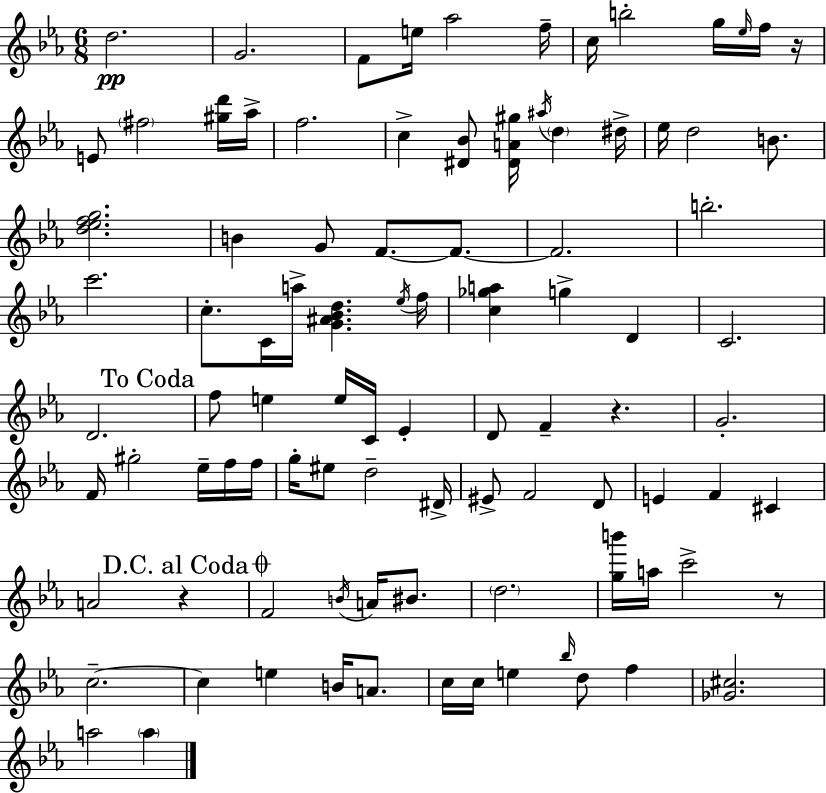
D5/h. G4/h. F4/e E5/s Ab5/h F5/s C5/s B5/h G5/s {Eb5/s} F5/s R/s E4/e F#5/h [G#5,D6]/s Ab5/s F5/h. C5/q [D#4,Bb4]/e [D#4,A4,G#5]/s {A#5/s} D5/q D#5/s Eb5/s D5/h B4/e. [D5,Eb5,F5,G5]/h. B4/q G4/e F4/e. F4/e. F4/h. B5/h. C6/h. C5/e. C4/s A5/s [G4,A#4,Bb4,D5]/q. {Eb5/s} F5/s [C5,Gb5,A5]/q G5/q D4/q C4/h. D4/h. F5/e E5/q E5/s C4/s Eb4/q D4/e F4/q R/q. G4/h. F4/s G#5/h Eb5/s F5/s F5/s G5/s E#5/e D5/h D#4/s E#4/e F4/h D4/e E4/q F4/q C#4/q A4/h R/q F4/h {B4/s} A4/s B#4/e. D5/h. [G5,B6]/s A5/s C6/h R/e C5/h. C5/q E5/q B4/s A4/e. C5/s C5/s E5/q {Bb5/s} D5/e F5/q [Gb4,C#5]/h. A5/h A5/q